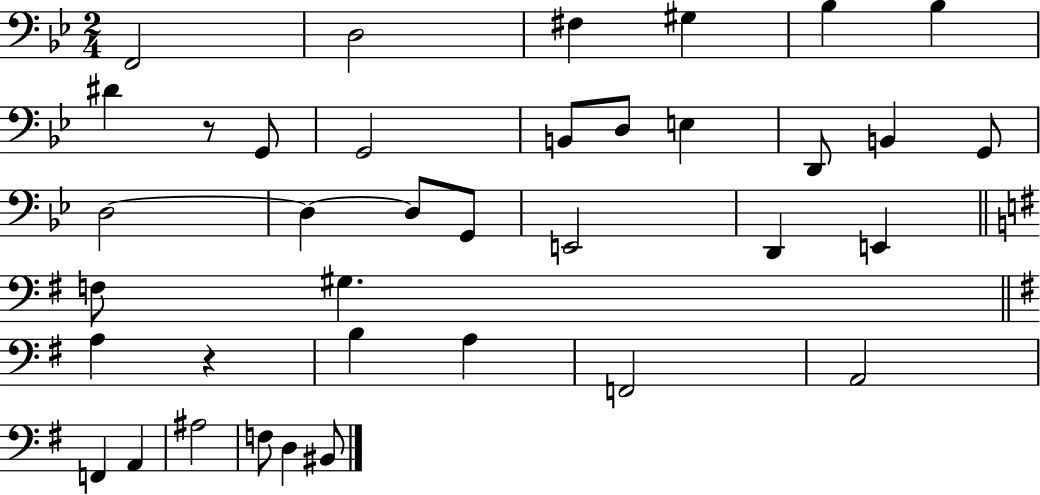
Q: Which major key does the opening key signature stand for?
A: Bb major